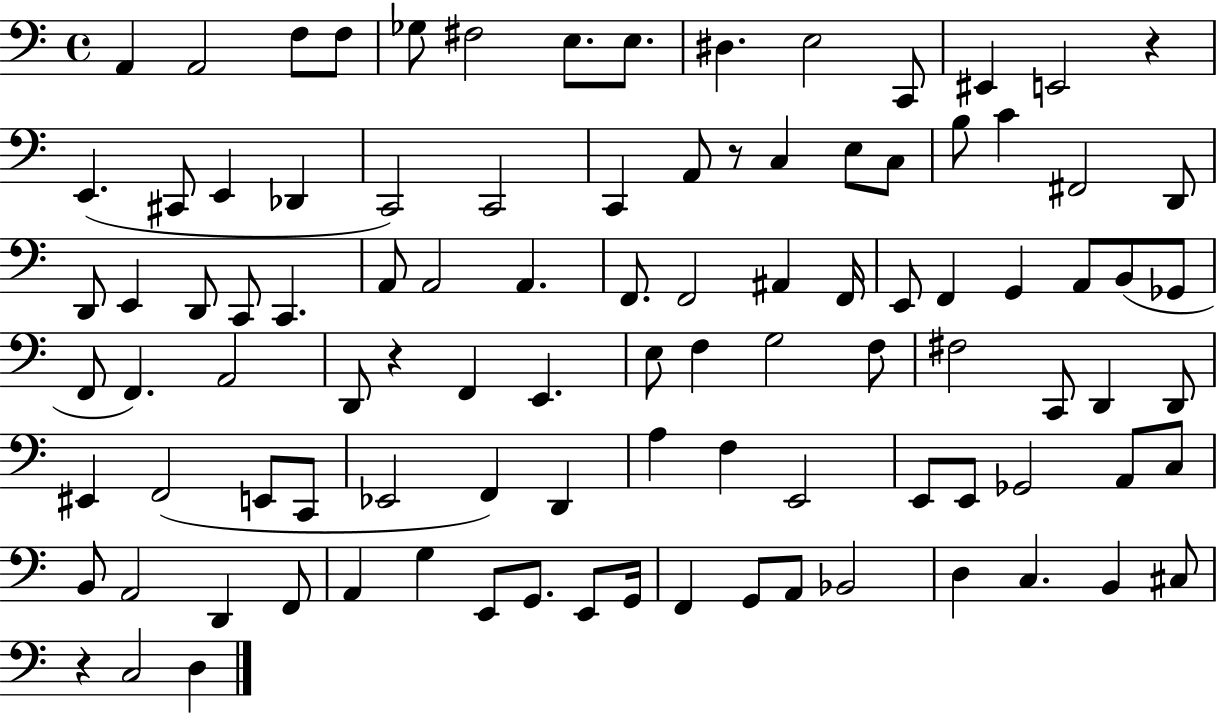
X:1
T:
M:C
L:1/8
K:C clef=bass
A,,2 A,,4 F, F, | _G, ^F,4 E,3/2 E,3/2 | ^D,3 E,4 C,, | ^E,,2 =E,,4 z2 |
(E,,3 ^C,, E,,2 _D,,2 | C,,4) C,,4 | C,,2 A,, z C,2 E, C, | B, C2 ^F,,4 D,, |
D,, E,,2 D,, C,, C,,3 | A,, A,,4 A,,3 | F,,3/2 F,,4 ^A,,2 F,,/2 | E,, F,,2 G,,2 A,, (B,, _G,, |
F,, F,,3) A,,4 | D,, z2 F,,2 E,,3 | E, F,2 G,4 F, | ^F,4 C,, D,,2 D,, |
^E,,2 (F,,4 =E,, C,, | _E,,4 F,,2) D,,2 | A,2 F,2 E,,4 | E,, E,, _G,,4 A,, C, |
B,, A,,4 D,,2 F,, | A,,2 G,2 E,, G,,3/2 E,, G,,/2 | F,,2 G,, A,, _B,,4 | D,2 C,3 B,,2 ^C, |
z2 C,4 D,2 |]